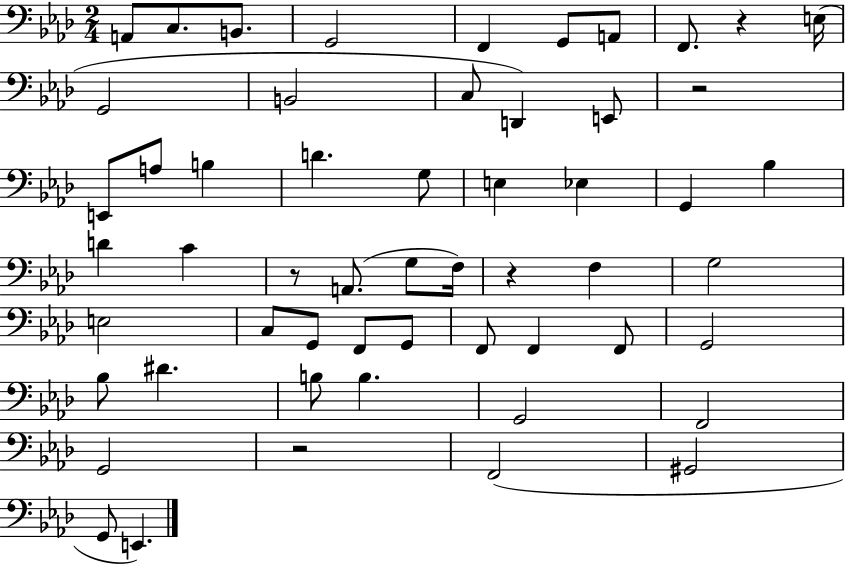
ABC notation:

X:1
T:
M:2/4
L:1/8
K:Ab clef=bass
=A,, C,3/2 =B,,3/2 | G,,4 | F,,2 G,, =A,, | F,,3/2 z2 (=E,/2 |
G,,4 | =B,,4 | C, =D,,2) =E,, | z4 |
=E,, =A, =B,2 | =D3 G, | =E,2 _E,2 | G,,2 B,2 |
=D2 C2 | z (=A,,3/2 G, F,/2) | z2 F,2 | G,4 |
=E,4 | C, G,, F,, G,, | F,, F,,2 F,, | G,,4 |
B, ^D3 | =B, =B,3 | G,,4 | F,,4 |
G,,4 | z4 | (F,,4 | ^G,,4 |
G,, =E,,3) |]